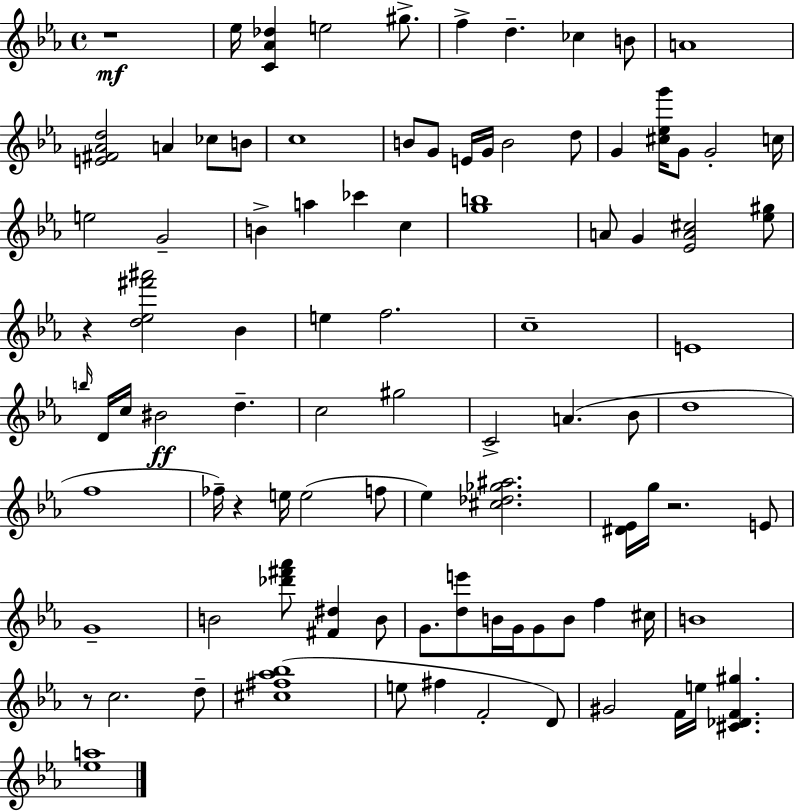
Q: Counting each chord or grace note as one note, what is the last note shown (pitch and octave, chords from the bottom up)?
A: [Eb5,A5]